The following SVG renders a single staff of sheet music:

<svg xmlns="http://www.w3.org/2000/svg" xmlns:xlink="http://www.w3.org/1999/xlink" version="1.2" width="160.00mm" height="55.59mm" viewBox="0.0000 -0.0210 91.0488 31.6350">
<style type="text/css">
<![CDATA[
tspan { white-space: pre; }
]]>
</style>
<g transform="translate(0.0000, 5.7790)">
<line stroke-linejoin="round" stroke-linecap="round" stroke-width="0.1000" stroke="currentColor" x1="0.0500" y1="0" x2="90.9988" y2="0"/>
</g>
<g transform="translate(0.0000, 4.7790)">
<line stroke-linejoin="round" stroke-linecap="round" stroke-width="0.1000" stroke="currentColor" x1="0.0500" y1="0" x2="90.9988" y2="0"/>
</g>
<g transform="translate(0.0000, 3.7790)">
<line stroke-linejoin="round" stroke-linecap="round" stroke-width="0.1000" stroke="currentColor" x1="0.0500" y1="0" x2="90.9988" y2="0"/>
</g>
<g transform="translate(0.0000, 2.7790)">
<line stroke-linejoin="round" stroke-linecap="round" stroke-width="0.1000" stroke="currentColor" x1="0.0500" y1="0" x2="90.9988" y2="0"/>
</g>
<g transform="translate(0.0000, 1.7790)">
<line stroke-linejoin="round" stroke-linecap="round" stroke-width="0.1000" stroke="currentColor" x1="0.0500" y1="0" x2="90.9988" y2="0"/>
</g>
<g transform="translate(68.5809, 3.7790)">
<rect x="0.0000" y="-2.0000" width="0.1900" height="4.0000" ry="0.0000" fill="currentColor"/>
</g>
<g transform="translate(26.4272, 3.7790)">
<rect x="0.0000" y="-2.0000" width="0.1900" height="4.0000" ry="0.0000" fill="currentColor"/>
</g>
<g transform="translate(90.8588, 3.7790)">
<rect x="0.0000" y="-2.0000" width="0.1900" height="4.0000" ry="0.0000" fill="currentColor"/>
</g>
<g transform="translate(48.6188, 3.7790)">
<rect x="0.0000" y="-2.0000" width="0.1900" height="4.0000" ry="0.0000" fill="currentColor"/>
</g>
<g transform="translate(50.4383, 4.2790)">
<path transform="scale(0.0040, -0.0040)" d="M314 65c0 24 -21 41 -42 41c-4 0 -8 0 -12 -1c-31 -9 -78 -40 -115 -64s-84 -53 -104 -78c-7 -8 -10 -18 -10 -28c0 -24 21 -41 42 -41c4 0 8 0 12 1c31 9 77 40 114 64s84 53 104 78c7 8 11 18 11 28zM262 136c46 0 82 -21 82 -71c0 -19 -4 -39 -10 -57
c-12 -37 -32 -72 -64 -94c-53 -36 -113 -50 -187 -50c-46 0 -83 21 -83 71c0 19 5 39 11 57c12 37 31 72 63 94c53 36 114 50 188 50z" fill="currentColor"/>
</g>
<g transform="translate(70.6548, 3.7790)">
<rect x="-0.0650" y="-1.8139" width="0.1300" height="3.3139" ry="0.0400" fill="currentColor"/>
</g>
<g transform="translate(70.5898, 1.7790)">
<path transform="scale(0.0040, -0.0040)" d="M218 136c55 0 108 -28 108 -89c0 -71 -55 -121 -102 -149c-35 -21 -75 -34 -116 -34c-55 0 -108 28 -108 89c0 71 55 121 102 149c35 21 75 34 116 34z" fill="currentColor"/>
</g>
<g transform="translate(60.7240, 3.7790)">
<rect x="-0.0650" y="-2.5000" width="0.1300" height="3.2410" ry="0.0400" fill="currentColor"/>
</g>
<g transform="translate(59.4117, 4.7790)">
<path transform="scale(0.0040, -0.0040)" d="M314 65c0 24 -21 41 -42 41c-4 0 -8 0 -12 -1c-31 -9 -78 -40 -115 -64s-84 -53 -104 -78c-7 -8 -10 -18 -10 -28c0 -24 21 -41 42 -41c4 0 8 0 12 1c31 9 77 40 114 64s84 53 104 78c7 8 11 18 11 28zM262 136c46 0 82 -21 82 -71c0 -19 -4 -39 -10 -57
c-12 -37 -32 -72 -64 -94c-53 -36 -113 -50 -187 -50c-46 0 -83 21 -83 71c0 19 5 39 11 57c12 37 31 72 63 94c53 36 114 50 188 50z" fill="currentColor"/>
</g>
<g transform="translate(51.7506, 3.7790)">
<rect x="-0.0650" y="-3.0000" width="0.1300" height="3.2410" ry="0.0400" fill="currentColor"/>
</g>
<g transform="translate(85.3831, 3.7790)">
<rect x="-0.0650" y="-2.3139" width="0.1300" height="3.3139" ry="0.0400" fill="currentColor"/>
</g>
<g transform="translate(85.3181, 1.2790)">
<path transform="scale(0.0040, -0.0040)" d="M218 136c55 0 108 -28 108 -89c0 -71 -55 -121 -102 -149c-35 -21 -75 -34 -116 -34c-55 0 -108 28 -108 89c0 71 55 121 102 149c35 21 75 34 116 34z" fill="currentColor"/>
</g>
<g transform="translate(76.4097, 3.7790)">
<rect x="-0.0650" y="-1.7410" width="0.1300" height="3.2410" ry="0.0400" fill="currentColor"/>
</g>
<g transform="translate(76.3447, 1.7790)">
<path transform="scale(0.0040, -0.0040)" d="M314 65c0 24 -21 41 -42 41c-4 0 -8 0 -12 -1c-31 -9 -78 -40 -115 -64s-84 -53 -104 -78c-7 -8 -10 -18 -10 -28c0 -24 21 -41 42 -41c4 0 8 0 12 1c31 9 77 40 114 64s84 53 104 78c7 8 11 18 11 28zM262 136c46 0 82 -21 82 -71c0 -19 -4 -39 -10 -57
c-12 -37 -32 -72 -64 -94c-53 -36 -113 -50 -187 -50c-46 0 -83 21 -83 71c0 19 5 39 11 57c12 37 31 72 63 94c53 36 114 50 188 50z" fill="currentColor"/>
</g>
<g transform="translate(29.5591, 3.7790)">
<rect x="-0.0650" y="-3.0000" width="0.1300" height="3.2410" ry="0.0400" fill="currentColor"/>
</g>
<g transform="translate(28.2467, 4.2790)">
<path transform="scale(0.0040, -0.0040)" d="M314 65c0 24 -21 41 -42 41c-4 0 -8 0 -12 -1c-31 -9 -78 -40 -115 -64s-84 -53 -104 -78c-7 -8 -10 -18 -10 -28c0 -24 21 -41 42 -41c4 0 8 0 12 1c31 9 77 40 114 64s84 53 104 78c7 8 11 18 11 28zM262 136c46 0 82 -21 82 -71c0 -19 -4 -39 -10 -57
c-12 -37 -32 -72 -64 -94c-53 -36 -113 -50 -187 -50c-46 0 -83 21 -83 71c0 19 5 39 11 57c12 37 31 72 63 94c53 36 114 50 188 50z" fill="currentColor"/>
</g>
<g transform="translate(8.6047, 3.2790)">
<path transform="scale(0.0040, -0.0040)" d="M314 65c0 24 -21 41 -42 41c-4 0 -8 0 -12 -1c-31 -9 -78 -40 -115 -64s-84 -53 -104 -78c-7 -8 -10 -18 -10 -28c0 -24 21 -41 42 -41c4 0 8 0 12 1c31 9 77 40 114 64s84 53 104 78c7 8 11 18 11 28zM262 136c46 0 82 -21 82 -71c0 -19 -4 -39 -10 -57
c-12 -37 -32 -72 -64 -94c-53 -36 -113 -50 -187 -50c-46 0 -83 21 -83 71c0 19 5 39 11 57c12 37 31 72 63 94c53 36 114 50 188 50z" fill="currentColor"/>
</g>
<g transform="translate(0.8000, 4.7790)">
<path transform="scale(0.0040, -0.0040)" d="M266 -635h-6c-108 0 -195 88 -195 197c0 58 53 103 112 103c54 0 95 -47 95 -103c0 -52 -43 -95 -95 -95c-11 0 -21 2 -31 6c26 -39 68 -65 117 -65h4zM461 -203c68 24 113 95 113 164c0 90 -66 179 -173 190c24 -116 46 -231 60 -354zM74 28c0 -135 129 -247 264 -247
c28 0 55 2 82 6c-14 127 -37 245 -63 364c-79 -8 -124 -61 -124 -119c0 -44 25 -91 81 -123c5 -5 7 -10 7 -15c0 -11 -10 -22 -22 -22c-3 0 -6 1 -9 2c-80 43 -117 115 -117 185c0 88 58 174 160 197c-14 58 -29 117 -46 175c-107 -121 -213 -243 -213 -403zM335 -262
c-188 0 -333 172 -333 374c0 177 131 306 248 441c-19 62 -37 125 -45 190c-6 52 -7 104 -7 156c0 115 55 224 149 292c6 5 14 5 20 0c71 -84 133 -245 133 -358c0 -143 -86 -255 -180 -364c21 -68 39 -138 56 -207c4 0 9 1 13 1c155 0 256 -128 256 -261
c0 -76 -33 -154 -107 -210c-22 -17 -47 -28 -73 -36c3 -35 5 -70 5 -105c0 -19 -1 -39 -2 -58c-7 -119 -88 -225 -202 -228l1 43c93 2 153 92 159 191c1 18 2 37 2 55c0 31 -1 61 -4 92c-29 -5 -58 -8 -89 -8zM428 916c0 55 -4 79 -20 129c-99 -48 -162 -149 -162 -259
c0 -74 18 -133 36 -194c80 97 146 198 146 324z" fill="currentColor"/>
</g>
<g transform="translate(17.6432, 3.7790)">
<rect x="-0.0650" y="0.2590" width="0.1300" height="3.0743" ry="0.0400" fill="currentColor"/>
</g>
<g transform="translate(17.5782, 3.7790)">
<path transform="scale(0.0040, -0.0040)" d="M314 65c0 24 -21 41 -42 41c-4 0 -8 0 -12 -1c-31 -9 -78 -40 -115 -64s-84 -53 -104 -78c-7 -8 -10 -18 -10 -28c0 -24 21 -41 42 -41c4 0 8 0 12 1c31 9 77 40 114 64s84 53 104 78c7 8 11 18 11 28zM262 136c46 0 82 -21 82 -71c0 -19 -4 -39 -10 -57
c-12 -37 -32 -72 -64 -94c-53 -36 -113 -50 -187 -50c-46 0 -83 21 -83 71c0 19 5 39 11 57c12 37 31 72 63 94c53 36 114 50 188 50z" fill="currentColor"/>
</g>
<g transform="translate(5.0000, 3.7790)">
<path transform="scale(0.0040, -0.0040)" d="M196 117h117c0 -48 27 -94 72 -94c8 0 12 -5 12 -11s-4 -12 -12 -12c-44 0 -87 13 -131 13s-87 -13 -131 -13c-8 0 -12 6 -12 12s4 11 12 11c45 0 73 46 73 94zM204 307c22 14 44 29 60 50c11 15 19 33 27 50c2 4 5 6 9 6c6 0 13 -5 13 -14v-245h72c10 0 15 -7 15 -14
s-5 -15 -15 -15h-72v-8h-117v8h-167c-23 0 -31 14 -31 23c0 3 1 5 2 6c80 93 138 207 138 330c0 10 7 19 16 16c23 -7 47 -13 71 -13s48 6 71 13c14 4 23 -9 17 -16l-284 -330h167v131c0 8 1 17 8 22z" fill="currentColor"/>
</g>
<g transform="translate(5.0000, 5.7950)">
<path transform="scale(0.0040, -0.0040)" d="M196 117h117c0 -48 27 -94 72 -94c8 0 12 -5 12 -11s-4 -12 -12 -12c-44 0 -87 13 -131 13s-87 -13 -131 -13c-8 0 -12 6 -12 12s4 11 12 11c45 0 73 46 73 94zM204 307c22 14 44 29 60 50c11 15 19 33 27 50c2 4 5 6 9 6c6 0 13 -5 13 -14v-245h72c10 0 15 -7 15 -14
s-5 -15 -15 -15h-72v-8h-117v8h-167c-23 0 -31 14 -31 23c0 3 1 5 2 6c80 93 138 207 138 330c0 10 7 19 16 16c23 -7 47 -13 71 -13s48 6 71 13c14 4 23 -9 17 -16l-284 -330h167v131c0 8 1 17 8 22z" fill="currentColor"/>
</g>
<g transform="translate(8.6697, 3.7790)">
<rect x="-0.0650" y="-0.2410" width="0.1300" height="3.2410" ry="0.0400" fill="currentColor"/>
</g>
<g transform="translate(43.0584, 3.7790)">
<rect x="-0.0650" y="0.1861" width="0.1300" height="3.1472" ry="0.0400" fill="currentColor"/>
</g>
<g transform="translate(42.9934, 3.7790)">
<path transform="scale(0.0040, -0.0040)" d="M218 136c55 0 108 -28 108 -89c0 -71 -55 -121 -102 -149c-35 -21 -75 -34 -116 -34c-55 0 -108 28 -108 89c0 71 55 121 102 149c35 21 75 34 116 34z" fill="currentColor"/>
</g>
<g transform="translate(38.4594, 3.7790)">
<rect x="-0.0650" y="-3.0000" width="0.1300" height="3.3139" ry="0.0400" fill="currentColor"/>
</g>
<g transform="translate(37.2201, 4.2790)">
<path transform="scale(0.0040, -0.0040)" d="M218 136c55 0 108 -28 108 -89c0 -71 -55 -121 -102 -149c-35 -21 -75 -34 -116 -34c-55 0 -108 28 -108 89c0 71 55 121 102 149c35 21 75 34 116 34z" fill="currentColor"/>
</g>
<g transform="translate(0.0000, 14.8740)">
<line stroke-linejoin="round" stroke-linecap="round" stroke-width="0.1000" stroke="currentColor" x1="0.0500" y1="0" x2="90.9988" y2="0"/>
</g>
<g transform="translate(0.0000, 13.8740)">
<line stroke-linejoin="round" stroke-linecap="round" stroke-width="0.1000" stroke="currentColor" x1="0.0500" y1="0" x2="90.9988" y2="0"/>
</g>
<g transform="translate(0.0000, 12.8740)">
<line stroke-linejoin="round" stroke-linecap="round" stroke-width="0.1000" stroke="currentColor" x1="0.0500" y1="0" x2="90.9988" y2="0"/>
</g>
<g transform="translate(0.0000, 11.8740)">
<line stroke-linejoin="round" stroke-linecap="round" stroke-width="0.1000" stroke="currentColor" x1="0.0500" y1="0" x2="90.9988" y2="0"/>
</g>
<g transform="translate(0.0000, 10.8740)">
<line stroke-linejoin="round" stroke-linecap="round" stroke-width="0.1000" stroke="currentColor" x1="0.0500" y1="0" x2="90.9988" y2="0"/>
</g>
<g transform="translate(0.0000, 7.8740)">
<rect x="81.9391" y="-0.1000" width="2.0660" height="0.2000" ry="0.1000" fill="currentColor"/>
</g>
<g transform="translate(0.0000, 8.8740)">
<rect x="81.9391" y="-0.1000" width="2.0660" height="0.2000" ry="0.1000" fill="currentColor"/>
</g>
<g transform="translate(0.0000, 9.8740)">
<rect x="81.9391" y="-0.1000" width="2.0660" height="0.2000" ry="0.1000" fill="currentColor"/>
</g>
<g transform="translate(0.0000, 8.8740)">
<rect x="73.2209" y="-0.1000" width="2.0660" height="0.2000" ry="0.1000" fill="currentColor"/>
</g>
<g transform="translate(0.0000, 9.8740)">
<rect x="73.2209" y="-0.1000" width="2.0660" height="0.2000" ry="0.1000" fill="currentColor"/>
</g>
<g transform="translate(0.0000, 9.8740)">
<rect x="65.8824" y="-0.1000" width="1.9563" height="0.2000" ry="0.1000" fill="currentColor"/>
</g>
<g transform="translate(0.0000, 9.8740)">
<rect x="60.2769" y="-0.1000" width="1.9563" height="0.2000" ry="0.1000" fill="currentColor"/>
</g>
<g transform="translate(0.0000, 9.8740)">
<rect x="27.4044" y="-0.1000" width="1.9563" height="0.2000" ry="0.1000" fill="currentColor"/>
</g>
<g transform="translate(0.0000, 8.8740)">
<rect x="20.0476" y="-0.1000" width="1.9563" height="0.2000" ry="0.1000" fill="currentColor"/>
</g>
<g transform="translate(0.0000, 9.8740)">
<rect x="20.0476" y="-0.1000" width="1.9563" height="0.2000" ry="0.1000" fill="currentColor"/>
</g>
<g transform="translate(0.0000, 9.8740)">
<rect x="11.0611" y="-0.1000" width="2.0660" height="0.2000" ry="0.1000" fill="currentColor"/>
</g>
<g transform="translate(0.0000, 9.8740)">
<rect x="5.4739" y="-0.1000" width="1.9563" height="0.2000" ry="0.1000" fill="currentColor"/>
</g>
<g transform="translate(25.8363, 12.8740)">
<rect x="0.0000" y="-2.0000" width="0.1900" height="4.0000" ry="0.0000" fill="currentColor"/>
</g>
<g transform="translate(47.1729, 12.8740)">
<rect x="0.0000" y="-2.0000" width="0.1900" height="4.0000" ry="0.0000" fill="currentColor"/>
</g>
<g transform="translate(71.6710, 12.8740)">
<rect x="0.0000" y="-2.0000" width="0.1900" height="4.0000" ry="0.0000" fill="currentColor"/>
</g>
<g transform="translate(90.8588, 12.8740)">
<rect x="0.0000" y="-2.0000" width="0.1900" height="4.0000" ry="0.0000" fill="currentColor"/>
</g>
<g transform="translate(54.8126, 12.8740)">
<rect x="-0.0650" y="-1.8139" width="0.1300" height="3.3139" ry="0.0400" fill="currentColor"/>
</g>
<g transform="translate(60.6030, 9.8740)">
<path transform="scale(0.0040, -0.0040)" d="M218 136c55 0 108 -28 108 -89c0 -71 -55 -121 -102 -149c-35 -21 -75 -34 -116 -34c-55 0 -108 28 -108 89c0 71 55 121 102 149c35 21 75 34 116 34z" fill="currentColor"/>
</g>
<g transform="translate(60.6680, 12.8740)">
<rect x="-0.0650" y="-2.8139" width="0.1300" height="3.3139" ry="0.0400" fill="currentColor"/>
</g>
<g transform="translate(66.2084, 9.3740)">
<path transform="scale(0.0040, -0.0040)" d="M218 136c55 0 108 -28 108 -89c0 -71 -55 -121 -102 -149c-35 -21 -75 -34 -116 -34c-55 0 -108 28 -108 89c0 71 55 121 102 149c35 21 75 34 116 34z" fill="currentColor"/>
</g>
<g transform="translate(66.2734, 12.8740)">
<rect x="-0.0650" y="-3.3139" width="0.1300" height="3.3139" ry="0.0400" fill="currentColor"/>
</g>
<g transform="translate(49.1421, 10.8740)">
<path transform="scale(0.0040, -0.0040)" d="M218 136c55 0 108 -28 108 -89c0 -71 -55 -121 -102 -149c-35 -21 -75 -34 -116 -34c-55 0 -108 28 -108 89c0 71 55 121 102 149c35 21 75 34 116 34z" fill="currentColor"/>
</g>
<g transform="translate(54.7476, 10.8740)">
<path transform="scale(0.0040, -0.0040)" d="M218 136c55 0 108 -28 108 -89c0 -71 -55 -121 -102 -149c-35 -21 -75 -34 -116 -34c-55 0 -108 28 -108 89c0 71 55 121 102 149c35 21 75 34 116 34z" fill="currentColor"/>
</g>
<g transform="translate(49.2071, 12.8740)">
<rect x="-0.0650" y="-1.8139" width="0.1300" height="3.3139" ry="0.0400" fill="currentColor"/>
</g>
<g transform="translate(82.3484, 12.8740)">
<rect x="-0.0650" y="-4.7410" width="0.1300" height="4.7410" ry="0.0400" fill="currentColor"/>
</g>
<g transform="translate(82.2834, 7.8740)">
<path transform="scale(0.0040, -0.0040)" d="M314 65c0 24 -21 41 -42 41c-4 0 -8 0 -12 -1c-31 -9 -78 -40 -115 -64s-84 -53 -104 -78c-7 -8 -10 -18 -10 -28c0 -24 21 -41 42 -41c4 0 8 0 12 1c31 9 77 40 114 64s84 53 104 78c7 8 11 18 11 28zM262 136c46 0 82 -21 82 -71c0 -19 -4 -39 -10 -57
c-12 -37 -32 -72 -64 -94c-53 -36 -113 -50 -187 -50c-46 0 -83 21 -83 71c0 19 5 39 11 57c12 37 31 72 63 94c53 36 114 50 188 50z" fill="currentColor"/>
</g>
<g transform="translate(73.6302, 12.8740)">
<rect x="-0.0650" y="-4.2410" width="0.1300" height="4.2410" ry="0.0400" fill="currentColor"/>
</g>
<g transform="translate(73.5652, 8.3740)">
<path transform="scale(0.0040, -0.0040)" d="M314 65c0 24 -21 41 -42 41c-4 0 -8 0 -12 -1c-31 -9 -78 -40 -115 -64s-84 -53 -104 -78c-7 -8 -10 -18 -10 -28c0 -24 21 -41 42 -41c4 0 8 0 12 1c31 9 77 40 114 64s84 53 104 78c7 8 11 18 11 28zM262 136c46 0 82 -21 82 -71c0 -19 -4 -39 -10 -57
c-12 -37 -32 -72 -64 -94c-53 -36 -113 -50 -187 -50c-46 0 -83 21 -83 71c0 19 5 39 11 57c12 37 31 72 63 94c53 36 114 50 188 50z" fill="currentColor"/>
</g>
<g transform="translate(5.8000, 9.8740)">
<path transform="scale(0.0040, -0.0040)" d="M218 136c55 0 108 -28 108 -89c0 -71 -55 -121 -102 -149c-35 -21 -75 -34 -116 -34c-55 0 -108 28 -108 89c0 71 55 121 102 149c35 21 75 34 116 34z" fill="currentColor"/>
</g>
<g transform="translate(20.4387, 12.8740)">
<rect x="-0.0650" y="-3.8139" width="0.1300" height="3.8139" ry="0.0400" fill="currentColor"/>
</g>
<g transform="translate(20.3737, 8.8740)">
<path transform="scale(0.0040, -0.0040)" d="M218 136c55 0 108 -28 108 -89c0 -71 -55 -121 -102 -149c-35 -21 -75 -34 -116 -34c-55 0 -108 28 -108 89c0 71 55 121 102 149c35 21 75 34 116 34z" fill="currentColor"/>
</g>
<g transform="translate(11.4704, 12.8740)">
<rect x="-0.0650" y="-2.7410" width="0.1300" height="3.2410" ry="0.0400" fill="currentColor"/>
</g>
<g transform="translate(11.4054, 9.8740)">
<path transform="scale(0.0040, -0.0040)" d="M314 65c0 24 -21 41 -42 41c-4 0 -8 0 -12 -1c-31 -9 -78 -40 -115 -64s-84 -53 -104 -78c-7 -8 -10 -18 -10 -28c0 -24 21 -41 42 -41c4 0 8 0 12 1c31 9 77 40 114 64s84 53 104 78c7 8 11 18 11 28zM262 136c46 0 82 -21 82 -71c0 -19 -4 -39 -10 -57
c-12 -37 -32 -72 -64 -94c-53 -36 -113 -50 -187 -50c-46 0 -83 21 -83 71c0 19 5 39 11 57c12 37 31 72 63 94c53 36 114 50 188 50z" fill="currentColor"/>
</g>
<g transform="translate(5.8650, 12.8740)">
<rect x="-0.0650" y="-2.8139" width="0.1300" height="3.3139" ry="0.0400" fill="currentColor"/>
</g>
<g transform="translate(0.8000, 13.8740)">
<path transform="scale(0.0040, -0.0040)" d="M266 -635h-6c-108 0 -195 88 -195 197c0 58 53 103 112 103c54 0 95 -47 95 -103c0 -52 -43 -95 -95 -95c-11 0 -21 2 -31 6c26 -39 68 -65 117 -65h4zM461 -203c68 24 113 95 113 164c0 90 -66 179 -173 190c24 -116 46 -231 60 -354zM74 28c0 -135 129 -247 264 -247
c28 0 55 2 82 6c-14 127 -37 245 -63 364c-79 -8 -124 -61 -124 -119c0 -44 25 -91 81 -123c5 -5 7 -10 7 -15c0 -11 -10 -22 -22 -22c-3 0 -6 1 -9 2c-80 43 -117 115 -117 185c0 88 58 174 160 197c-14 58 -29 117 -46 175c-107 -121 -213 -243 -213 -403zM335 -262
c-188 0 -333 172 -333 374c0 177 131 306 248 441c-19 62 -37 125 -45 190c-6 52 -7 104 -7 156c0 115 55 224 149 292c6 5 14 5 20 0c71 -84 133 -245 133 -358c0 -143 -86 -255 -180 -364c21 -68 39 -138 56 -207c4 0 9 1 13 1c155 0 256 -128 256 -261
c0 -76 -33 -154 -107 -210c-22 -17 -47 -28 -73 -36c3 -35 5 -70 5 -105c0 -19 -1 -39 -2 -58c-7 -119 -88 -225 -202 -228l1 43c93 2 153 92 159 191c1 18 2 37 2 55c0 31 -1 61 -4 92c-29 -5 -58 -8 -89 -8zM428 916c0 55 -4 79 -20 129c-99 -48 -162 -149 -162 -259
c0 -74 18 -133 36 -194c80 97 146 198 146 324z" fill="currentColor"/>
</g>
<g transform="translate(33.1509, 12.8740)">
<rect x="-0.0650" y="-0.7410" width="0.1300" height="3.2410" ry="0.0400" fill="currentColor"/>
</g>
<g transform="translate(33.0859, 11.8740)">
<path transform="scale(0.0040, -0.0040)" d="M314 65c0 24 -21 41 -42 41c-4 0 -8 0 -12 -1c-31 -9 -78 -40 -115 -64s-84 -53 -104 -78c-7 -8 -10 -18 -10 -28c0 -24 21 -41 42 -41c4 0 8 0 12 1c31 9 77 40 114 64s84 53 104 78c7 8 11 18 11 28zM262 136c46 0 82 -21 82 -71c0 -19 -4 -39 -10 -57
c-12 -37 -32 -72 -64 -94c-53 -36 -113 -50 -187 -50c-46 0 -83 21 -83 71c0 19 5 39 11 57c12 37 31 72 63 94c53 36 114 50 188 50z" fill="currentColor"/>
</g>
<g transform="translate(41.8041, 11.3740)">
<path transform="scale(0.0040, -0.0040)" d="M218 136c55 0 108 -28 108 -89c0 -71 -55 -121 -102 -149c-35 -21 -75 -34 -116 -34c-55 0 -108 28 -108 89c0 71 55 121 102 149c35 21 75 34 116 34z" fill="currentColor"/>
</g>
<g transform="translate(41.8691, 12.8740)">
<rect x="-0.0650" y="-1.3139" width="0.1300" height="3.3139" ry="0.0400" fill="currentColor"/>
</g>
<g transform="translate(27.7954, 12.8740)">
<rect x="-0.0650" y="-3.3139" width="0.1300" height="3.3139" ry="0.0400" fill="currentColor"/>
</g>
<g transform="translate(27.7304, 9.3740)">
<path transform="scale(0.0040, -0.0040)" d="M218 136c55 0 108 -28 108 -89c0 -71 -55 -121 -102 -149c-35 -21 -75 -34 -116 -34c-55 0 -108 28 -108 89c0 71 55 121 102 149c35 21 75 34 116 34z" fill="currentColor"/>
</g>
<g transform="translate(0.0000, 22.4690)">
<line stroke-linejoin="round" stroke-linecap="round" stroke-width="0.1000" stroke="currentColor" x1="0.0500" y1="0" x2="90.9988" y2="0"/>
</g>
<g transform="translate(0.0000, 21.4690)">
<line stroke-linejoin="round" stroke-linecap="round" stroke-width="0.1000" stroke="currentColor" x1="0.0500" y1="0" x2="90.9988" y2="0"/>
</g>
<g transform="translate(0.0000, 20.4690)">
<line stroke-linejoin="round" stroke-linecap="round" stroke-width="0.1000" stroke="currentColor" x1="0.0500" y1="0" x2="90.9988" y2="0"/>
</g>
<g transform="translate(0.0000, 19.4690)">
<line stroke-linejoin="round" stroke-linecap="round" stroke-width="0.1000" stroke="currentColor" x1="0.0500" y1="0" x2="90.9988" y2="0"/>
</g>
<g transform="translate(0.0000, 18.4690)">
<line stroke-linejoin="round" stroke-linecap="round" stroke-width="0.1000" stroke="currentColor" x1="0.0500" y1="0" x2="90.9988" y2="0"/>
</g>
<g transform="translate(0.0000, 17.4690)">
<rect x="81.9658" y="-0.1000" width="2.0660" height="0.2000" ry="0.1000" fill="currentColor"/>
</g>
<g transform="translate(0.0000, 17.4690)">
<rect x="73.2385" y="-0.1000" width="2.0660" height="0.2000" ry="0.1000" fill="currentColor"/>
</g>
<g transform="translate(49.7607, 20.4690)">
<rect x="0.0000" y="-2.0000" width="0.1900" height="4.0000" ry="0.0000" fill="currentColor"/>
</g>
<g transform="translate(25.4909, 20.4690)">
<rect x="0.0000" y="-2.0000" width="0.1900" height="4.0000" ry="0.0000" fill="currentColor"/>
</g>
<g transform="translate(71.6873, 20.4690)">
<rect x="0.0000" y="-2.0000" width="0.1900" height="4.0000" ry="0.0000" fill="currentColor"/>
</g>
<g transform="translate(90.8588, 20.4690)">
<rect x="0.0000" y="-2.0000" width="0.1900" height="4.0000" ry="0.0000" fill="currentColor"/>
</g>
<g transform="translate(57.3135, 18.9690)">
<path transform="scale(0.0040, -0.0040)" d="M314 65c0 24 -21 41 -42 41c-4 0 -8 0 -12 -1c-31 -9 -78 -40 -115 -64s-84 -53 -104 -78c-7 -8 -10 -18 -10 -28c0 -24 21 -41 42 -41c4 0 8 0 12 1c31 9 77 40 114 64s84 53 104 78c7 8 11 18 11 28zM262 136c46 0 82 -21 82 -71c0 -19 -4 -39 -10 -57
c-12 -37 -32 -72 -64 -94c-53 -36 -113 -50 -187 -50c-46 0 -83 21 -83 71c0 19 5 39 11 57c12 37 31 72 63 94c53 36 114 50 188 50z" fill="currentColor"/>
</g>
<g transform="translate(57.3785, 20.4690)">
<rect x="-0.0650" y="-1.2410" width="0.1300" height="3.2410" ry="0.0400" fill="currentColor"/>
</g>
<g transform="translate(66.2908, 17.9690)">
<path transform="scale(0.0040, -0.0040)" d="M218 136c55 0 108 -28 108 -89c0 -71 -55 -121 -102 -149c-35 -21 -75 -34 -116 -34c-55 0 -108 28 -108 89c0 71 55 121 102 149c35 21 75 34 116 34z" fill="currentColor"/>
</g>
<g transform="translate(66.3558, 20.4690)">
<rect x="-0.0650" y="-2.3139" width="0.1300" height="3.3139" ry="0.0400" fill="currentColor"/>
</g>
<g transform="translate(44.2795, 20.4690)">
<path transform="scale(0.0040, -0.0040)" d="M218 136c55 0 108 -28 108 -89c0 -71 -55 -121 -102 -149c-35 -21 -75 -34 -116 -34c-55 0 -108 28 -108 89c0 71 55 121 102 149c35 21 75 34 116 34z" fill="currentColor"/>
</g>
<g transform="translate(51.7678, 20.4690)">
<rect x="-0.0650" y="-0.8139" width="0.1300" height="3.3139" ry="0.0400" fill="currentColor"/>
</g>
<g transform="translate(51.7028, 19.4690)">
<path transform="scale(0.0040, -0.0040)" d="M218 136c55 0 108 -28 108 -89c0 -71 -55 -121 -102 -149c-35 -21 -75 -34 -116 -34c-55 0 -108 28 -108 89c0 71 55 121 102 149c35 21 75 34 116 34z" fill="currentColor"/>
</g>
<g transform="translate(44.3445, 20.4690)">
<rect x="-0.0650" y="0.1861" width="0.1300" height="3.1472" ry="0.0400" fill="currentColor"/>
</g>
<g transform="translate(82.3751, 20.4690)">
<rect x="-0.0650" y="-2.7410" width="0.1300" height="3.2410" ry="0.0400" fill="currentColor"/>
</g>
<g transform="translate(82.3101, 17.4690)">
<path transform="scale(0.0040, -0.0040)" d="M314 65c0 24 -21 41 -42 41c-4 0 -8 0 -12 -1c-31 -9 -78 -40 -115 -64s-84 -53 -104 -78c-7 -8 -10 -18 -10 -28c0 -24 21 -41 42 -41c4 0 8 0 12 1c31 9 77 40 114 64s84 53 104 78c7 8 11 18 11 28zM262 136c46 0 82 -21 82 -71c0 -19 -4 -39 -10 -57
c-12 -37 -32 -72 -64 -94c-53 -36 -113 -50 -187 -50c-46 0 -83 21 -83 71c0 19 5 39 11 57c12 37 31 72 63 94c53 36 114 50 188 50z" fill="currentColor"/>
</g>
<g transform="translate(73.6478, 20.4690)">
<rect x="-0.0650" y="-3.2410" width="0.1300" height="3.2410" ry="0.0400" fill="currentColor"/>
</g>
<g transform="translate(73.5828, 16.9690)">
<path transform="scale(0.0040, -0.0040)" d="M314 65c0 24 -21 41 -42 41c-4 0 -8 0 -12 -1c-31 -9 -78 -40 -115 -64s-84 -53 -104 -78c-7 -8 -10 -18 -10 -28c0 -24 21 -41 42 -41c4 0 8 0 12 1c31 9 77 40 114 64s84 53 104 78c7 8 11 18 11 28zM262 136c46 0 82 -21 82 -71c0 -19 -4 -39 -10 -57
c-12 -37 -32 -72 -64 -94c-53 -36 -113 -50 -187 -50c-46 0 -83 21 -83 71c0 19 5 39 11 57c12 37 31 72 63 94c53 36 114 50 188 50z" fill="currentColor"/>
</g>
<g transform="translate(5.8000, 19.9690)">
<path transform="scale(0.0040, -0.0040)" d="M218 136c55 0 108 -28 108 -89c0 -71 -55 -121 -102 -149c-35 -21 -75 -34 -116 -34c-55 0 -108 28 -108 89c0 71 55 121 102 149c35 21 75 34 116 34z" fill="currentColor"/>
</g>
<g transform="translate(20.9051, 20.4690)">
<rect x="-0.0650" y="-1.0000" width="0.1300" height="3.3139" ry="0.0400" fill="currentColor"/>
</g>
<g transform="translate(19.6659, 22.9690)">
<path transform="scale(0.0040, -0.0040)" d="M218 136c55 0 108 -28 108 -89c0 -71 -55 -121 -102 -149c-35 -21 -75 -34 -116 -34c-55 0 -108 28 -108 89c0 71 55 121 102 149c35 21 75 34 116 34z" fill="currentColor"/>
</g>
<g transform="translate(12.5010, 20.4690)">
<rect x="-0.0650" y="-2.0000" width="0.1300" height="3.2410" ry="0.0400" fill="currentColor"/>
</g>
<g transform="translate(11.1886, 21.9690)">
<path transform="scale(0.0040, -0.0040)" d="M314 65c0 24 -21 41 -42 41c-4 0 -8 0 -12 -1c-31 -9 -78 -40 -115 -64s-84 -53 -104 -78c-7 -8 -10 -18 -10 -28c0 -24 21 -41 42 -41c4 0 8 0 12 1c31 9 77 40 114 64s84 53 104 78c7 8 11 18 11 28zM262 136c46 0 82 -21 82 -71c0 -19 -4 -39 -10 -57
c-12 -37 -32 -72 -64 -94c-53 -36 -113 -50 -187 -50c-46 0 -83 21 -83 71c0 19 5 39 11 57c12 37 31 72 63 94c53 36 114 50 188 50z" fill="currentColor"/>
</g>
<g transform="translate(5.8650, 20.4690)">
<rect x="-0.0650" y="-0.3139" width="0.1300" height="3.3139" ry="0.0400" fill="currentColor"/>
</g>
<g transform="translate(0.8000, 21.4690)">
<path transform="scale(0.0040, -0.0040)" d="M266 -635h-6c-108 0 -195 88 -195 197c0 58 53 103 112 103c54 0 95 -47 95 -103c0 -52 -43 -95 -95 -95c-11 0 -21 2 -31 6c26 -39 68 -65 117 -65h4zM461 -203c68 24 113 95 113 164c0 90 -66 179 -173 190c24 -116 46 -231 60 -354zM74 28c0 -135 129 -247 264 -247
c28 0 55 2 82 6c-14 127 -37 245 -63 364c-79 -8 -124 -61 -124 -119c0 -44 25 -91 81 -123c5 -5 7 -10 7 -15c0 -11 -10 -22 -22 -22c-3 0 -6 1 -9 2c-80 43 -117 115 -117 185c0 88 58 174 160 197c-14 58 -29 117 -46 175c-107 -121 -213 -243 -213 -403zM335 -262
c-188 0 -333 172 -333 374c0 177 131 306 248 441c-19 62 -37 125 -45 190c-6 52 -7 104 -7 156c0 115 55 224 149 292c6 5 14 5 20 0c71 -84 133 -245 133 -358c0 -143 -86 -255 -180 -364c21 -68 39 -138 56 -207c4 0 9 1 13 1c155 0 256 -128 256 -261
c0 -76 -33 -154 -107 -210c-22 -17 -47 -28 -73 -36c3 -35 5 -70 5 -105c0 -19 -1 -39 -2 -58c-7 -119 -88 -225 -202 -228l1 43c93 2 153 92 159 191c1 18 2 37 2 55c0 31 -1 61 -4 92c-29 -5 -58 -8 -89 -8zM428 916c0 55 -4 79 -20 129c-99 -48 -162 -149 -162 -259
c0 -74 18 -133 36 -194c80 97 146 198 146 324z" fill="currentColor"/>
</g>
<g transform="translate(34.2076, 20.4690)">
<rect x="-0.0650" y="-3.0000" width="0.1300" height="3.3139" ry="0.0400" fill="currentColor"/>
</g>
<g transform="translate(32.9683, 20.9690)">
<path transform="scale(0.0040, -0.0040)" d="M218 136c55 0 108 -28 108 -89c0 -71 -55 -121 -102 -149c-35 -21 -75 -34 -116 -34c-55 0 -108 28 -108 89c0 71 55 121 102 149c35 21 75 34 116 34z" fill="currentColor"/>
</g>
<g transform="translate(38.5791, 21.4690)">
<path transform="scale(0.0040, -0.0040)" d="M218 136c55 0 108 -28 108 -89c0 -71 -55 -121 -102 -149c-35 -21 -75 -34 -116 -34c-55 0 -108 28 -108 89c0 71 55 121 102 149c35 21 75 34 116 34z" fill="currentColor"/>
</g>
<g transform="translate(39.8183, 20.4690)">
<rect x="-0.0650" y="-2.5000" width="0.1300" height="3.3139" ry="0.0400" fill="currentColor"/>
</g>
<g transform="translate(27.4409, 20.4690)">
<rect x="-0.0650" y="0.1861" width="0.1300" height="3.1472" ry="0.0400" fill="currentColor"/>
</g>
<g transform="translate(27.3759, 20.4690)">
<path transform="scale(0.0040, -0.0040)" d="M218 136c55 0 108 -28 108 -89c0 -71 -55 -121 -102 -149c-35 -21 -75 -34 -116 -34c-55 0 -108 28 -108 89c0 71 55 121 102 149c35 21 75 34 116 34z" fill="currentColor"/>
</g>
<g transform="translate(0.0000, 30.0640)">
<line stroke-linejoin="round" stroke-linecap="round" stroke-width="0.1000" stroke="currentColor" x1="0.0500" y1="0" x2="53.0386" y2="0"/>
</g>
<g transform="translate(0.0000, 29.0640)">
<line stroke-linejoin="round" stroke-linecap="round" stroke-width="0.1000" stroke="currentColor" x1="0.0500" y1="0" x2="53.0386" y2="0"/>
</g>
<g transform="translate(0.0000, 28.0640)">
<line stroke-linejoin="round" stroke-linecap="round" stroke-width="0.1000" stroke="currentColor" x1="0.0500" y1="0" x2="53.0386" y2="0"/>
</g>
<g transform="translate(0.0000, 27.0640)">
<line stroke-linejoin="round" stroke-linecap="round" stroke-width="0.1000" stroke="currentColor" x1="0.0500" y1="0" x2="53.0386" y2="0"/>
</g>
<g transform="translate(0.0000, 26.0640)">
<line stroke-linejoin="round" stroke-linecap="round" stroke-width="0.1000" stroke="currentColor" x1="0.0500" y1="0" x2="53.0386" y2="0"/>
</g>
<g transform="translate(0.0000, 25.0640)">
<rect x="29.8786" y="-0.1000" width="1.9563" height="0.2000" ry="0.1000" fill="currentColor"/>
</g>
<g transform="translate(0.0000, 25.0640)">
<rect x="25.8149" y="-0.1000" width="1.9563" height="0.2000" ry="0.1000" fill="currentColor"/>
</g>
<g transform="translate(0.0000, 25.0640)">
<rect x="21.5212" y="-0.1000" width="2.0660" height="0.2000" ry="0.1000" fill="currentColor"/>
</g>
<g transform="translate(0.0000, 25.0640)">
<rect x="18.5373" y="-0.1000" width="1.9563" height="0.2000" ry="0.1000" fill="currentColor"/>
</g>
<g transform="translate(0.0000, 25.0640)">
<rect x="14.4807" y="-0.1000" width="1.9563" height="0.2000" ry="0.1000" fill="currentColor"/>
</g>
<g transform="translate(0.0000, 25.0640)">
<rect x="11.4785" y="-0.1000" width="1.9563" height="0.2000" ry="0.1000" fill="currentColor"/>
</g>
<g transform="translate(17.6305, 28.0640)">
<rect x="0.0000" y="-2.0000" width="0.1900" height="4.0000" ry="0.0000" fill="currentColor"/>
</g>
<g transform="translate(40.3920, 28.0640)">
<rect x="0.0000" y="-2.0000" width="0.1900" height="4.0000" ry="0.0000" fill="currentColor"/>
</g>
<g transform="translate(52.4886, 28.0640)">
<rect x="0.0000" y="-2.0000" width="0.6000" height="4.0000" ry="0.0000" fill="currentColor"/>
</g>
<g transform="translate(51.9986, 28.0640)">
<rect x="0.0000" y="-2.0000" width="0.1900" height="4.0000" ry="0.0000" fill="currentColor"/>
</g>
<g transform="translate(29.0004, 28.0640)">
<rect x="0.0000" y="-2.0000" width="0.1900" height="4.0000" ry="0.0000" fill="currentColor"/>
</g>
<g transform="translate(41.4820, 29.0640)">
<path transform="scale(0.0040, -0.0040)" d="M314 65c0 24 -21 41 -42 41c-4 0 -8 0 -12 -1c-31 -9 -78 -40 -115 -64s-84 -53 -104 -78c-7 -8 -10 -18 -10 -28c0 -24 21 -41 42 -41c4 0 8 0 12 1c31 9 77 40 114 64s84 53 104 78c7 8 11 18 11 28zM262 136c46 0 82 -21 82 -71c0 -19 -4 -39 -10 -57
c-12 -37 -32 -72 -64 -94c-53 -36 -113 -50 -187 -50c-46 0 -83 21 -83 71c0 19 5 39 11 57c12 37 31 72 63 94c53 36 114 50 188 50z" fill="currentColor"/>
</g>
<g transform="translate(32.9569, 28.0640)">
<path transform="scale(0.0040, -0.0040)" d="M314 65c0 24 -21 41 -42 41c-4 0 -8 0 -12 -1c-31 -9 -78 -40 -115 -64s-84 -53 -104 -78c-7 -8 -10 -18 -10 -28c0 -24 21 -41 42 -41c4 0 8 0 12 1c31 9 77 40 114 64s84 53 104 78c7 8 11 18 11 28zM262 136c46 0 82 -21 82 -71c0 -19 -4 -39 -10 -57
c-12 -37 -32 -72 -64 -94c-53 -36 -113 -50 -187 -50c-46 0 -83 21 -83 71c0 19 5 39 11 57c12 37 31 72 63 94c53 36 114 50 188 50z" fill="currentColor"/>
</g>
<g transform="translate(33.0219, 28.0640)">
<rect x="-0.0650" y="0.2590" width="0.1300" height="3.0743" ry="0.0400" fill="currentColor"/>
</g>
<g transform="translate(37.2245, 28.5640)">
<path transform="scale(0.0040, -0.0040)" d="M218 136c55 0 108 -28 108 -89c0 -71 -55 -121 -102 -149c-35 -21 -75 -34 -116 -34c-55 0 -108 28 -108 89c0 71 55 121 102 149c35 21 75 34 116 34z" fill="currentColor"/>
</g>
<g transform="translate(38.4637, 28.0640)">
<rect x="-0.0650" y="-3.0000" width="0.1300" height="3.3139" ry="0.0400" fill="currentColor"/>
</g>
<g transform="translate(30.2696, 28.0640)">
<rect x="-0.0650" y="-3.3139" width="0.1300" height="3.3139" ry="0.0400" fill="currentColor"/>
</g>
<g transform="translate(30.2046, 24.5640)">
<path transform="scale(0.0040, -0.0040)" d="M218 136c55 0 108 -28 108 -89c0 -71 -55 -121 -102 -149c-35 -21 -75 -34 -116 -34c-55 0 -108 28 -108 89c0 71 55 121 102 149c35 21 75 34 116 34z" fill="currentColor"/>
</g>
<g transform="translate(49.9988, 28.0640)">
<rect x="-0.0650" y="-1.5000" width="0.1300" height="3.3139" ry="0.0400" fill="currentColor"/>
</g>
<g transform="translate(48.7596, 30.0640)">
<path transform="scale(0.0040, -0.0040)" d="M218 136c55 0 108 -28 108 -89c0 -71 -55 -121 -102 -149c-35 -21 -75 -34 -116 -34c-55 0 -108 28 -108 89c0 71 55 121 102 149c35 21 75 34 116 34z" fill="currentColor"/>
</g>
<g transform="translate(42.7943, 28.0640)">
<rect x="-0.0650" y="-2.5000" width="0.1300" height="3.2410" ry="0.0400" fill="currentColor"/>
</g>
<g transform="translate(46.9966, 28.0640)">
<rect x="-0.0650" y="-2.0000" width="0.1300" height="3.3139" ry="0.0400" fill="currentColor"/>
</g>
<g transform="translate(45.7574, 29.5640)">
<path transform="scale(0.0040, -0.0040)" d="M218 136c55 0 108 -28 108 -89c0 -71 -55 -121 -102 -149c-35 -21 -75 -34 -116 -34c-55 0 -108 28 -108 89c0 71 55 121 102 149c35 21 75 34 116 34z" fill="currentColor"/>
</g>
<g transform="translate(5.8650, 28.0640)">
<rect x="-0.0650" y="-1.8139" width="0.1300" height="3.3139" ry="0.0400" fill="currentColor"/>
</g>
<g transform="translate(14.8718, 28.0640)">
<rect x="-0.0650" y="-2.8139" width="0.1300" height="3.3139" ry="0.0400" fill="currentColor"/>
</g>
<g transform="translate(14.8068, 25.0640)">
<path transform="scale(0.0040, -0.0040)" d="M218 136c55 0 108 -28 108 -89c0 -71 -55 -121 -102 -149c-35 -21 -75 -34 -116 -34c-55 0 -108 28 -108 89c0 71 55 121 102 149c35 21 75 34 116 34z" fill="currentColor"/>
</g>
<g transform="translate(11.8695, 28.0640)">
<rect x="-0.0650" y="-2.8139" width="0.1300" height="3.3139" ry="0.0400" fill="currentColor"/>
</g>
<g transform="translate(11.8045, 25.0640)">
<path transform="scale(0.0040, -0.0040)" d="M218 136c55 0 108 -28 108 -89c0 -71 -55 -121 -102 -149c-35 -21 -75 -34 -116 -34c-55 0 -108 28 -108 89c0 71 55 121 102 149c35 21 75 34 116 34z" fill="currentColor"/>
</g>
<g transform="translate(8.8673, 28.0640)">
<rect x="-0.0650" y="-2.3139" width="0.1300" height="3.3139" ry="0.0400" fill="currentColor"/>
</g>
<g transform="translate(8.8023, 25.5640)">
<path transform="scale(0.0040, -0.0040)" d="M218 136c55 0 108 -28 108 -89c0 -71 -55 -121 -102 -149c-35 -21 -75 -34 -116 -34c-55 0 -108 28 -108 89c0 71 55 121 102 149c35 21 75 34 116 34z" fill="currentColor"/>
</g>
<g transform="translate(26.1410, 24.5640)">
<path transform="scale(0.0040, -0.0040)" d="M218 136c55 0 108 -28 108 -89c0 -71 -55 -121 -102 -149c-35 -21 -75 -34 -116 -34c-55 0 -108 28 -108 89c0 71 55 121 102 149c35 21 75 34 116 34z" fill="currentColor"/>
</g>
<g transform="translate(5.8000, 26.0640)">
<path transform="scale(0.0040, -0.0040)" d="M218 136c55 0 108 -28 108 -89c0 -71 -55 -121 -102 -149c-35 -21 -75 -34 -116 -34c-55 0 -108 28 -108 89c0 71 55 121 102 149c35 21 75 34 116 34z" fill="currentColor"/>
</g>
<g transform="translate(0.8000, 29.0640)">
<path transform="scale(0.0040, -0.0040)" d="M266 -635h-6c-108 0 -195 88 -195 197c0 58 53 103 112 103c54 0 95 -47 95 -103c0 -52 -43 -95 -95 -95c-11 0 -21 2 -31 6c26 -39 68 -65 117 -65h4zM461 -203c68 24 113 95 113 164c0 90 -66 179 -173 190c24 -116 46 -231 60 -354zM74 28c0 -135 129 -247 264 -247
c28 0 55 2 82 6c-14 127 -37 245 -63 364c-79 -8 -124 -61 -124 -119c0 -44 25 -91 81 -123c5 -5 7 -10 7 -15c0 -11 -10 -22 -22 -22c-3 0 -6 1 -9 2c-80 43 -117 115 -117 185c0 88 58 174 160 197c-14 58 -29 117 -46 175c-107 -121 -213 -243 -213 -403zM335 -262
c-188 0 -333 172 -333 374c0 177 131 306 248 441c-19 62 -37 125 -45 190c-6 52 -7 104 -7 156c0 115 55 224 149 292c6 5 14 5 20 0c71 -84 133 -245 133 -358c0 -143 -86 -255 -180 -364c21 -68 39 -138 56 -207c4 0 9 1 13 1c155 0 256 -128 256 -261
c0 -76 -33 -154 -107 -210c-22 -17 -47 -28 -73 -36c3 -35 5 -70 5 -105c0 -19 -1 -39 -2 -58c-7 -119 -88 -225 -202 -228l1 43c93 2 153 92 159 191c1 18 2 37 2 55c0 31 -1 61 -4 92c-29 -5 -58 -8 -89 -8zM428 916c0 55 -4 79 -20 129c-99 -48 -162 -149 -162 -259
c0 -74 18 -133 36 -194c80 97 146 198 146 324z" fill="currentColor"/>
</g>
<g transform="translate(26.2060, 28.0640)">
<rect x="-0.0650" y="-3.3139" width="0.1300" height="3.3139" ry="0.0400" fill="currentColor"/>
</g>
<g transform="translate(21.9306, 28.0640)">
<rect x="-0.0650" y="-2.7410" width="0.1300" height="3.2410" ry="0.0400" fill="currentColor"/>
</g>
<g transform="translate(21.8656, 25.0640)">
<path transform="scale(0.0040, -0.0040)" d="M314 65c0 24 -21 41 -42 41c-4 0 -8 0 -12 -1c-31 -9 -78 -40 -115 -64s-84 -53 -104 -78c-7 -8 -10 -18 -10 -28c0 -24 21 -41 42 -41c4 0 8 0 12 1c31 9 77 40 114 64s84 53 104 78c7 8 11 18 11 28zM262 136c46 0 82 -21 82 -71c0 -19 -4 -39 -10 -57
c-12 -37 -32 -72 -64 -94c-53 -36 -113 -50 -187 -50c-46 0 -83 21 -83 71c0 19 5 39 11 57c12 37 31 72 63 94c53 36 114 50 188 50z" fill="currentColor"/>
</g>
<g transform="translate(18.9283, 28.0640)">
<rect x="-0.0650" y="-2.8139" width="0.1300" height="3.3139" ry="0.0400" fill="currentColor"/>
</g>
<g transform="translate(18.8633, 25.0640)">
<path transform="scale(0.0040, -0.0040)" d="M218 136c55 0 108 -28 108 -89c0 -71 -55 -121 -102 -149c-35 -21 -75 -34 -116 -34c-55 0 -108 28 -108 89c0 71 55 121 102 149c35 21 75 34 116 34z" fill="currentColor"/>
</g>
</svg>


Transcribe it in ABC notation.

X:1
T:
M:4/4
L:1/8
K:C
c4 B4 | A4 A2 B2 | A4 G4 | f2 f4 g2 |
a2 a4 c'2 | b2 d4 e2 | f2 f2 a2 b2 | d'4 e'4 |
c2 F4 D2 | B2 A2 G2 B2 | d2 e4 g2 | b4 a4 |
f2 g2 a2 a2 | a2 a4 b2 | b2 B4 A2 | G4 F2 E2 |]